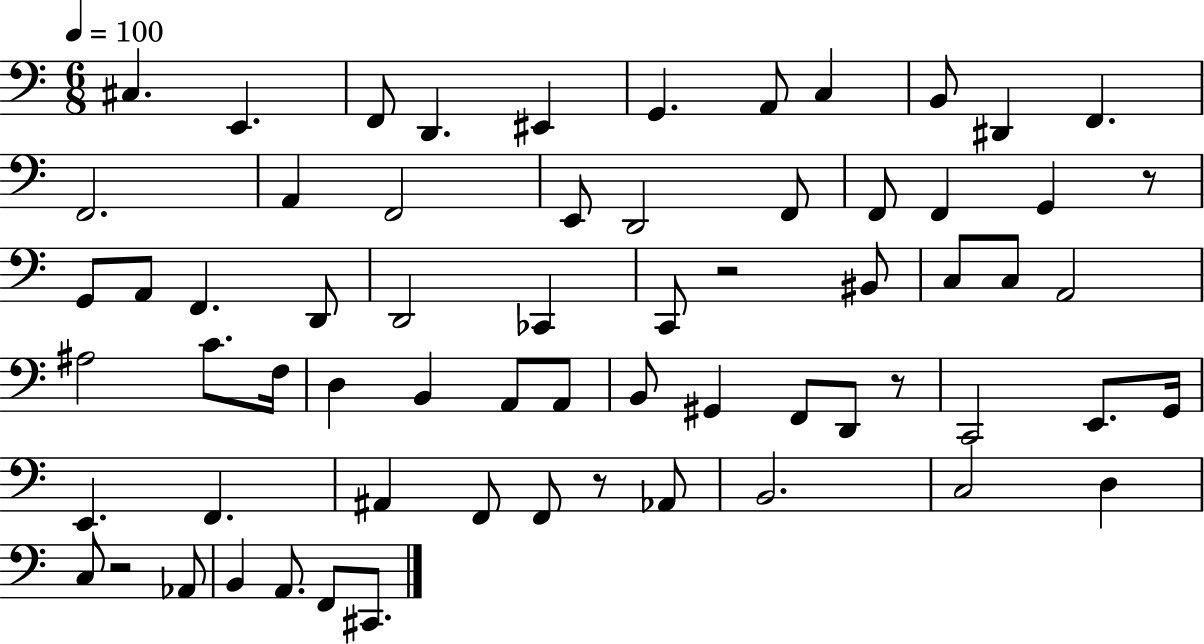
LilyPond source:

{
  \clef bass
  \numericTimeSignature
  \time 6/8
  \key c \major
  \tempo 4 = 100
  cis4. e,4. | f,8 d,4. eis,4 | g,4. a,8 c4 | b,8 dis,4 f,4. | \break f,2. | a,4 f,2 | e,8 d,2 f,8 | f,8 f,4 g,4 r8 | \break g,8 a,8 f,4. d,8 | d,2 ces,4 | c,8 r2 bis,8 | c8 c8 a,2 | \break ais2 c'8. f16 | d4 b,4 a,8 a,8 | b,8 gis,4 f,8 d,8 r8 | c,2 e,8. g,16 | \break e,4. f,4. | ais,4 f,8 f,8 r8 aes,8 | b,2. | c2 d4 | \break c8 r2 aes,8 | b,4 a,8. f,8 cis,8. | \bar "|."
}